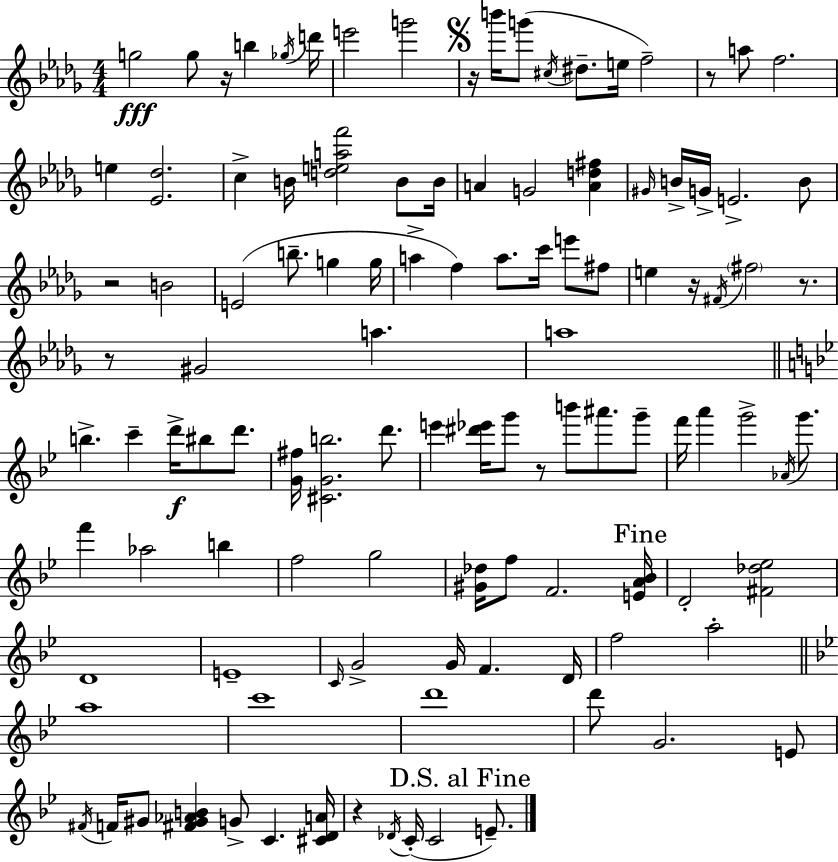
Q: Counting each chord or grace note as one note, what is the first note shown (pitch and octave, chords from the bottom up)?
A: G5